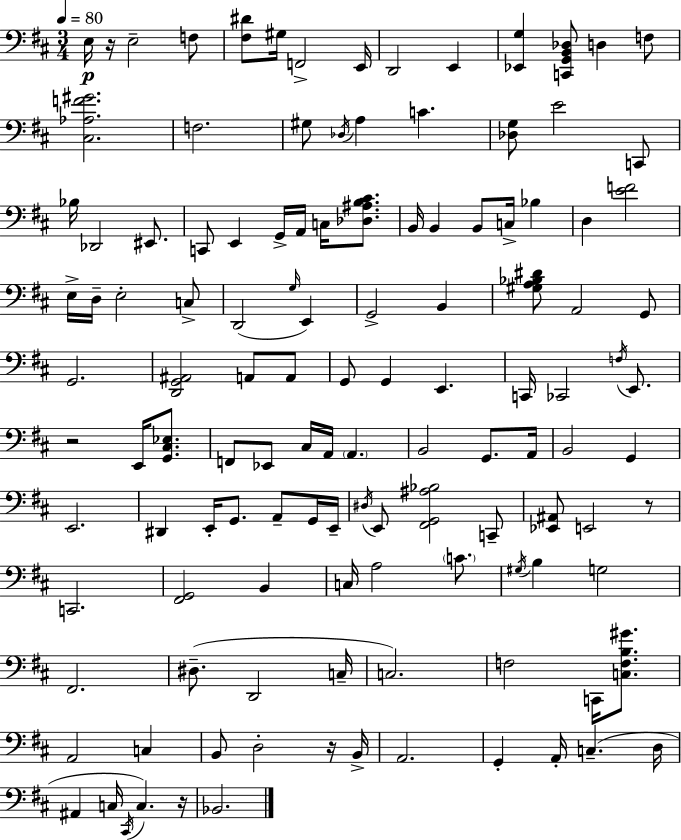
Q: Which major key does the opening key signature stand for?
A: D major